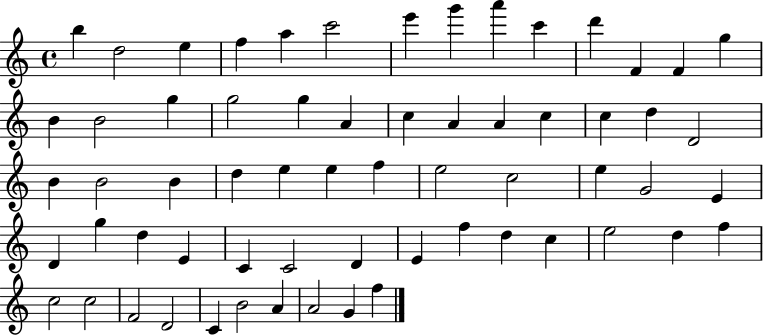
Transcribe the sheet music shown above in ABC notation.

X:1
T:
M:C
L:1/8
K:C
b2 d4 e2 | f2 a2 c'4 | e'2 g'2 a'2 c'2 | d'2 F2 F2 g2 |
B2 B4 g2 | g4 g2 A2 | c2 A2 A2 c2 | c2 d2 D4 |
B2 B4 B2 | d2 e2 e2 f2 | e4 c4 | e2 G4 E2 |
D2 g2 d2 E2 | C2 C4 D2 | E2 f2 d2 c2 | e4 d2 f2 |
c4 c4 | F4 D4 | C2 B4 A2 | A4 G2 f2 |]